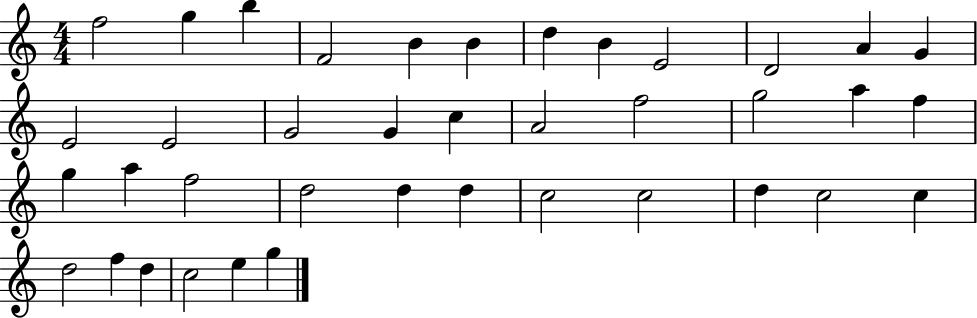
F5/h G5/q B5/q F4/h B4/q B4/q D5/q B4/q E4/h D4/h A4/q G4/q E4/h E4/h G4/h G4/q C5/q A4/h F5/h G5/h A5/q F5/q G5/q A5/q F5/h D5/h D5/q D5/q C5/h C5/h D5/q C5/h C5/q D5/h F5/q D5/q C5/h E5/q G5/q